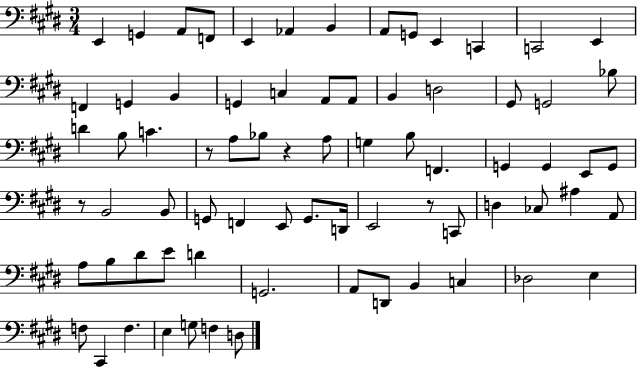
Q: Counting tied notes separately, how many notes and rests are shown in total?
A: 74